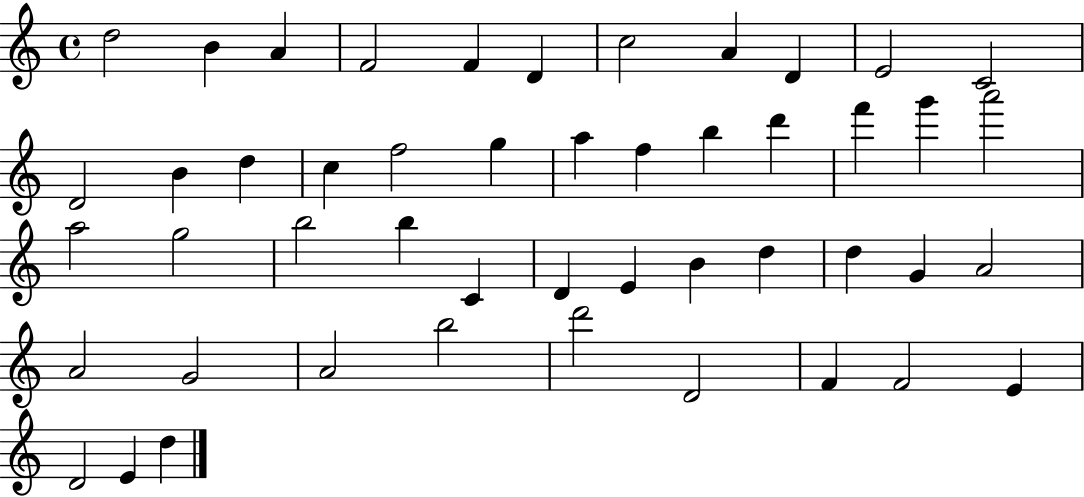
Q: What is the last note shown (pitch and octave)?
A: D5